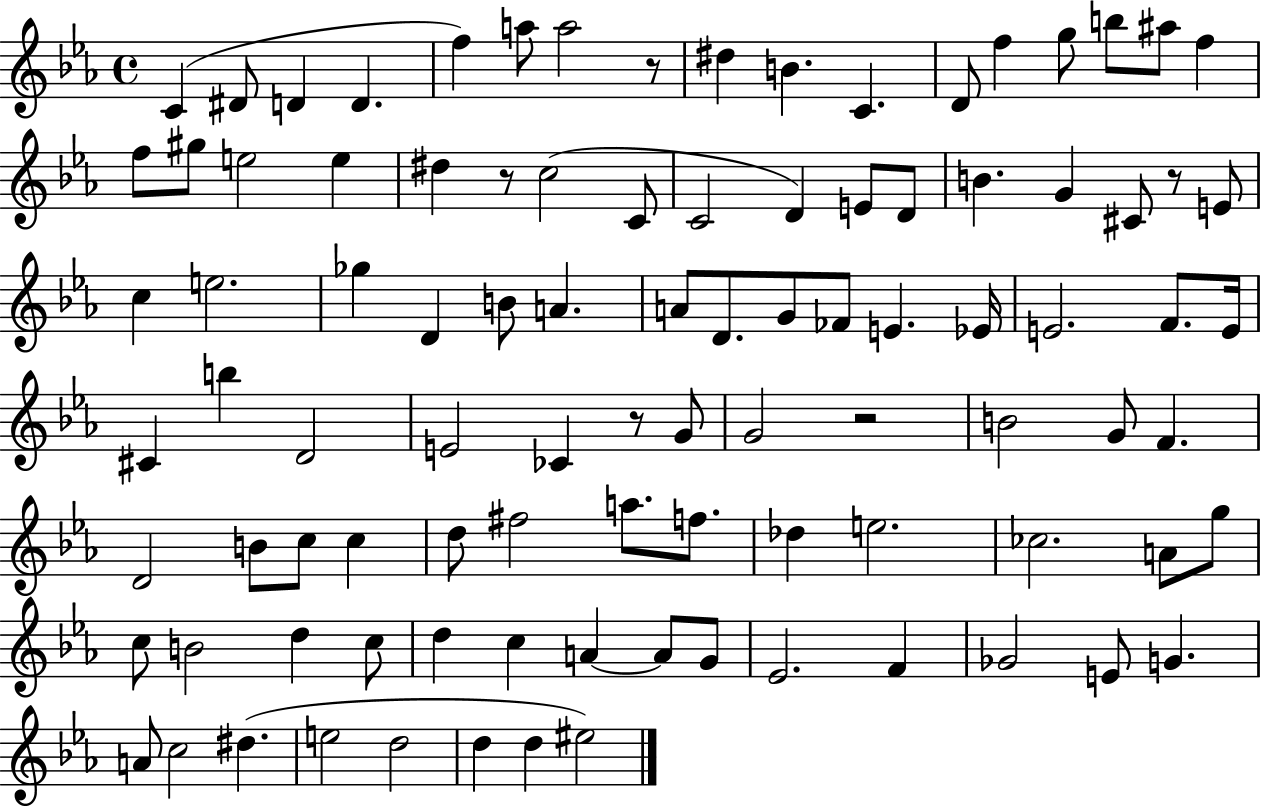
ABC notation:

X:1
T:
M:C
L:1/8
K:Eb
(C2 ^D =D2 =D3 | f2) =a =a4 z | ^d2 =B3 C3 | D f2 g =b ^a f2 |
f ^g =e4 =e2 | ^d2 z (c4 C | C4 D2) =E D | =B3 G2 ^C z =E |
c2 =e6 | _g2 D2 =B =A3 | =A D3/2 G _F =E3 _E/2 | =E6 F3/2 =E/2 |
^C2 =b2 D4 | =E4 _C2 z G | G4 z4 | =B4 G F3 |
D4 =B c c2 | d ^f4 =a3/2 =f3/2 | _d2 =e6 | _c6 =A g |
c =B4 d2 c | d2 c2 =A2- =A G | E6 F2 | _G4 =E =G3 |
=A c4 (^d3 | =e4 d4 | d2 d2 ^e4) |]